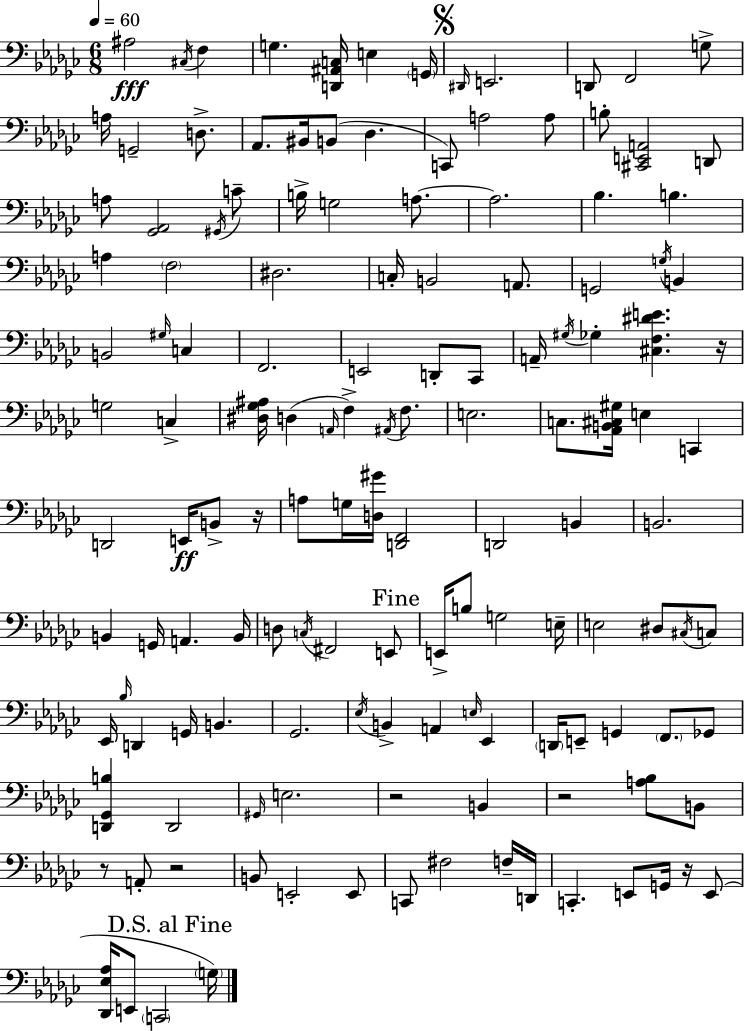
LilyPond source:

{
  \clef bass
  \numericTimeSignature
  \time 6/8
  \key ees \minor
  \tempo 4 = 60
  ais2\fff \acciaccatura { cis16 } f4 | g4. <d, ais, c>16 e4 \parenthesize g,16 | \mark \markup { \musicglyph "scripts.segno" } \grace { dis,16 } e,2. | d,8 f,2 g8-> | \break a16 g,2-- d8.-> | aes,8. bis,16 b,8( des4. | c,8) a2 a8 | b8-. <cis, e, a,>2 d,8 | \break a8 <ges, aes,>2 \acciaccatura { gis,16 } c'8-- | b16-> g2 a8.~ | a2. | bes4. b4. | \break a4 \parenthesize f2 | dis2. | c16-. b,2 a,8. | g,2 \acciaccatura { g16 } b,4 | \break b,2 \grace { gis16 } c4 | f,2. | e,2 d,8-. ces,8 | a,16-- \acciaccatura { gis16 } ges4-. <cis f dis' e'>4. r16 | \break g2 c4-> | <dis ges ais>16 d4( \grace { a,16 } f4->) \acciaccatura { ais,16 } f8. | e2. | c8. <aes, b, cis gis>16 e4 c,4 | \break d,2 e,16\ff b,8-> r16 | a8 g16 <d gis'>16 <d, f,>2 | d,2 b,4 | b,2. | \break b,4 g,16 a,4. b,16 | d8 \acciaccatura { c16 } fis,2 e,8 | \once \override Score.RehearsalMark.break-visibility = #begin-of-line-invisible \once \override Score.RehearsalMark.self-alignment-X = #RIGHT \mark "Fine" e,16-> b8 g2 e16-- | e2 dis8 \acciaccatura { cis16 } c8 | \break ees,16 \grace { bes16 } d,4 g,16 b,4. | ges,2. | \acciaccatura { ees16 } b,4-> a,4 \grace { e16 } ees,4 | \parenthesize d,16 e,8-- g,4 \parenthesize f,8. ges,8 | \break <d, ges, b>4 d,2 | \grace { gis,16 } e2. | r2 b,4 | r2 <a bes>8 b,8 | \break r8 a,8-. r2 | b,8 e,2-. e,8 | c,8 fis2 f16-- d,16 | c,4.-. e,8 g,16 r16 e,8( | \break <des, ees aes>16 e,8 \parenthesize c,2 \parenthesize g16) | \once \override Score.RehearsalMark.break-visibility = #begin-of-line-invisible \once \override Score.RehearsalMark.self-alignment-X = #RIGHT \mark "D.S. al Fine" \bar "|."
}